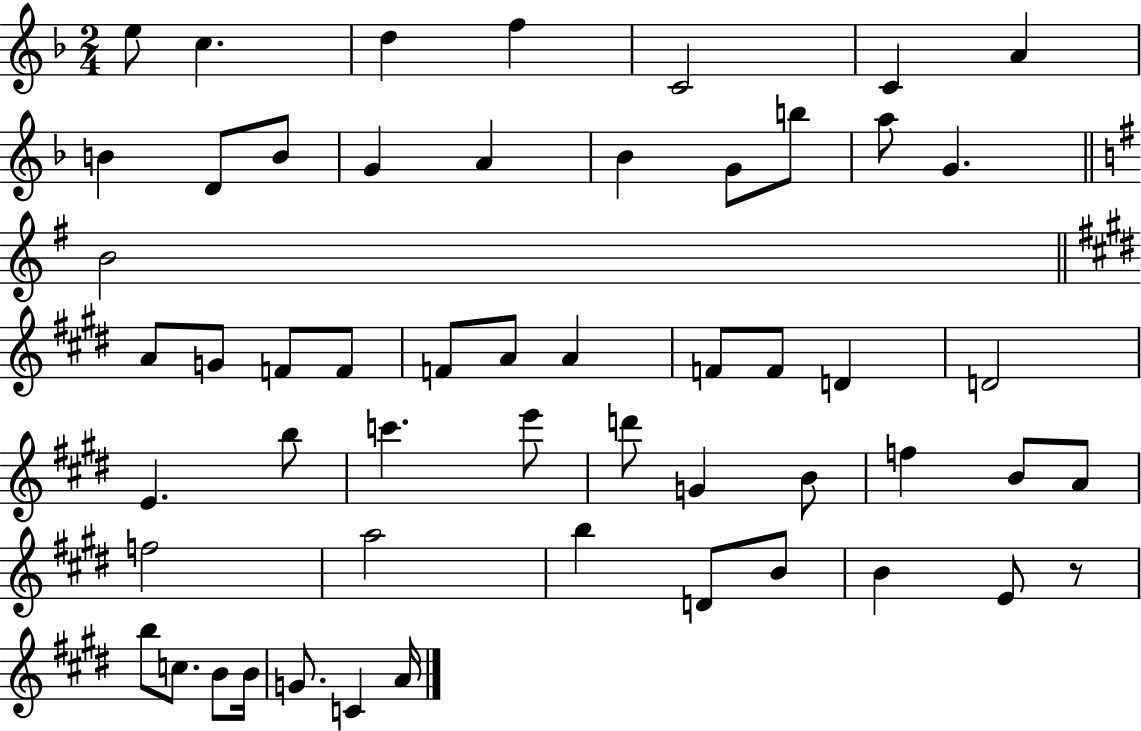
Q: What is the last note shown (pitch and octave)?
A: A4